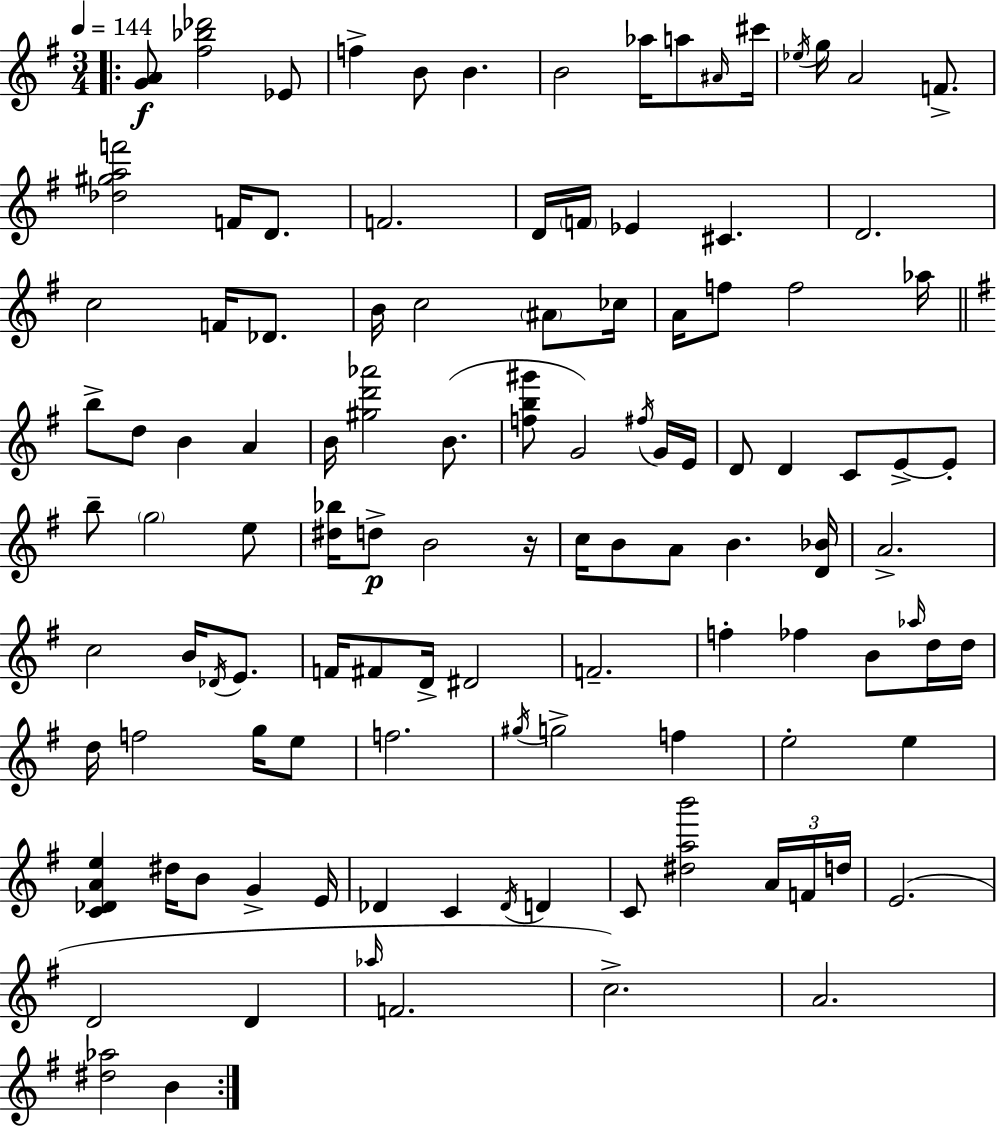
X:1
T:
M:3/4
L:1/8
Q:1/4=144
K:G
|: !f![GA] [f_b_d']4 _E | !accent!=f2 B B3 | B4 _a/2 =a {^A/2} ^c'/2 | {/_e/2} g/2 A4 !accent!=F3/2 |
[_d^ga=f']4 =F/2 =D3/2 | =F6 | D/2 =F/2 _E2 ^C3 | D6 |
c4 =F/2 _D3/2 | B/2 c4 ^A _c/2 | A/2 =f =f4 _a/2 ||
K:G
!accent!b d B2 A2 | B/2 [^gd'_a']4 (B3/2 | [=fb^g'] =G4) {/^f/2} =G/2 E/2 | D D2 C !accent!E- .E |
!tenuto!b g4 e | [^d_b]/2 !p!!accent!=d =B4 z/2 | c/2 B A B3 [D_B]/2 | !accent!A6 |
c4 B/2 {/_D/2} E3/2 | =F/2 ^F !accent!D/2 ^D4 | !tenuto!=F6 | .=f2 _f2 B {_a/2} d/2 d/2 |
d/2 =f4 g/2 e | =f6 | {/^g/2} !accent!=g4 =f2 | .e4 e2 |
[C_DAe]2 ^d/2 B !accent!G2 E/2 | _D2 C2 {/_D/2} =D2 | C [^dab']4 (3A/2 =F/2 =d/2 | (E6 |
D4 D2 | {_a/2} =F6 | !accent!c6) | A6 |
[^d_a]4 B2 :|